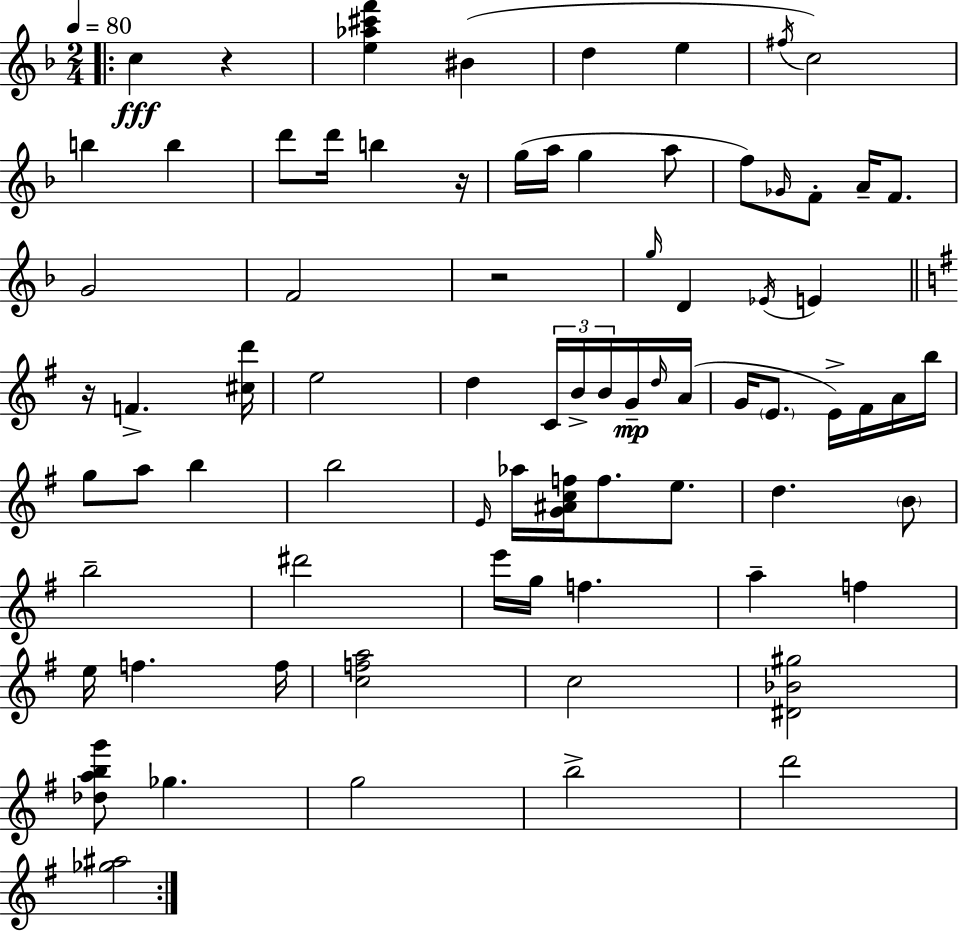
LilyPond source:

{
  \clef treble
  \numericTimeSignature
  \time 2/4
  \key d \minor
  \tempo 4 = 80
  \repeat volta 2 { \bar ".|:" c''4\fff r4 | <e'' aes'' cis''' f'''>4 bis'4( | d''4 e''4 | \acciaccatura { fis''16 } c''2) | \break b''4 b''4 | d'''8 d'''16 b''4 r16 | g''16( a''16 g''4 a''8 | f''8) \grace { ges'16 } f'8-. a'16-- f'8. | \break g'2 | f'2 | r2 | \grace { g''16 } d'4 \acciaccatura { ees'16 } e'4 | \break \bar "||" \break \key e \minor r16 f'4.-> <cis'' d'''>16 | e''2 | d''4 \tuplet 3/2 { c'16 b'16-> b'16 } g'16--\mp \grace { d''16 } a'16( | g'16 \parenthesize e'8. e'16->) fis'16 a'16 b''16 | \break g''8 a''8 b''4 | b''2 | \grace { e'16 } aes''16 <g' ais' c'' f''>16 f''8. e''8. | d''4. \parenthesize b'8 | \break b''2-- | dis'''2 | e'''16 g''16 f''4. | a''4-- f''4 | \break e''16 f''4. f''16 | <c'' f'' a''>2 | c''2 | <dis' bes' gis''>2 | \break <des'' a'' b'' g'''>8 ges''4. | g''2 | b''2-> | d'''2 | \break <ges'' ais''>2 | }
}